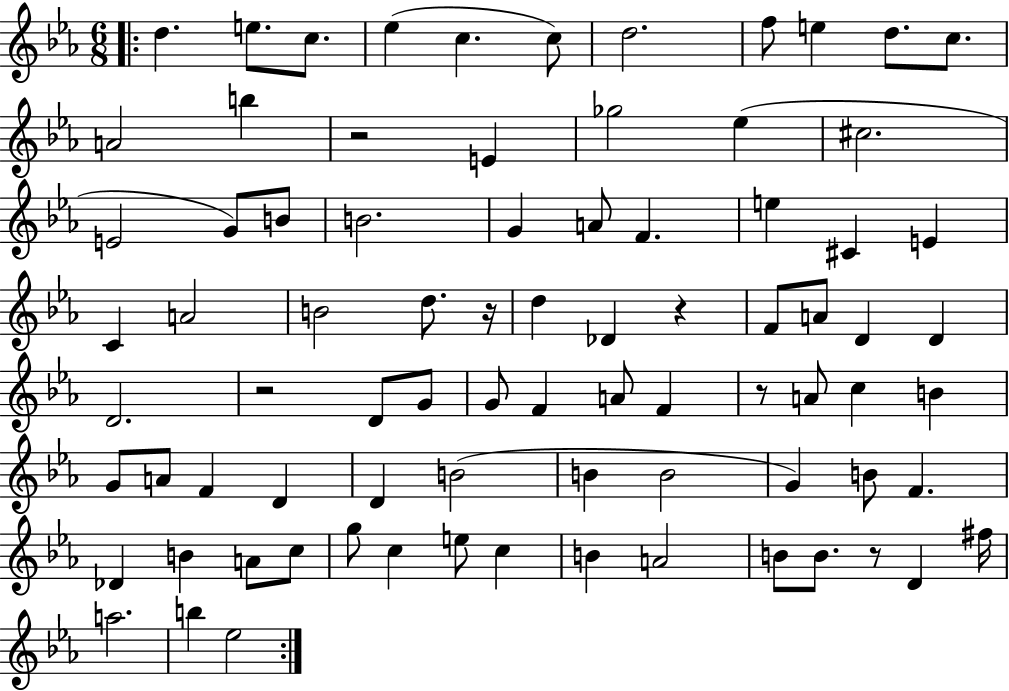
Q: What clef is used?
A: treble